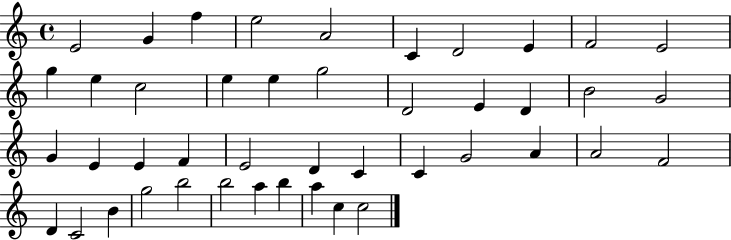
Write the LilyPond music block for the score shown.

{
  \clef treble
  \time 4/4
  \defaultTimeSignature
  \key c \major
  e'2 g'4 f''4 | e''2 a'2 | c'4 d'2 e'4 | f'2 e'2 | \break g''4 e''4 c''2 | e''4 e''4 g''2 | d'2 e'4 d'4 | b'2 g'2 | \break g'4 e'4 e'4 f'4 | e'2 d'4 c'4 | c'4 g'2 a'4 | a'2 f'2 | \break d'4 c'2 b'4 | g''2 b''2 | b''2 a''4 b''4 | a''4 c''4 c''2 | \break \bar "|."
}